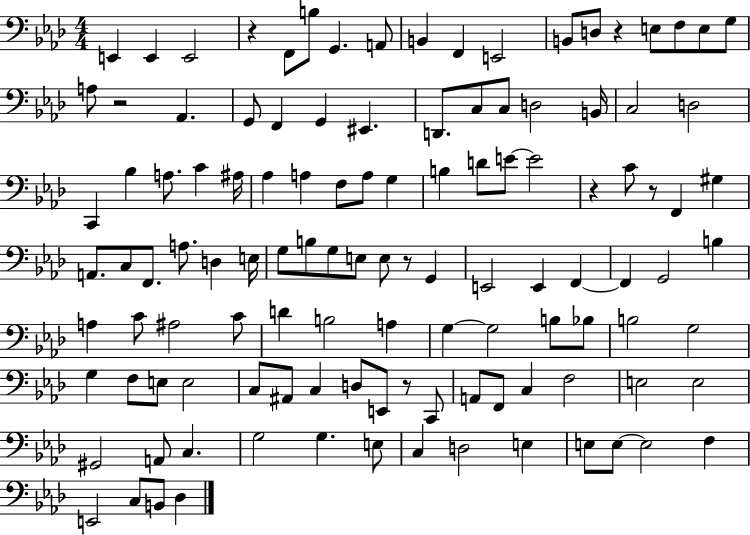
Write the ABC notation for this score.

X:1
T:
M:4/4
L:1/8
K:Ab clef=bass
=E,,2 =E,,2 =E,,4 | z2 F,, =B, G,,3 =A,, | =B,,2 F,,2 =E,,4 | =B,, =D, z2 =E, F, =E, G, |
=A, z4 _A,,3 | G,, F,,2 G,,2 ^E,,3 | =D,,3/2 C, C, =D,4 =B,,/2 | C,4 =D,4 |
C,,2 B,2 =A,3/2 C2 ^A,/2 | A,2 =A,2 F, =A, G,2 | =B,2 =D =E- =E4 | z2 C z F,,2 ^G,2 |
=A,,3/2 C, F,,3/2 =A,3/2 =D,2 =E,/2 | G, =B, G, =E, =E, z G,,2 | =E,,4 =E,,2 F,,2- | F,,2 G,,4 =B,2 |
=A,2 C ^A,4 C | =D2 =B,4 =A,2 | G,2- G,4 =B, _B, | =B,4 G,4 |
G,2 F, =E, =E,4 | C, ^A,, C,2 =D, =E,, z C,, | =A,, F,, C,2 F,4 | =E,4 =E,4 |
^G,,4 =A,, C,3 | G,4 G,3 =E, | C,2 =D,4 =E,2 | =E, =E,- =E,4 F,2 |
=E,,4 C, =B,, D,2 |]